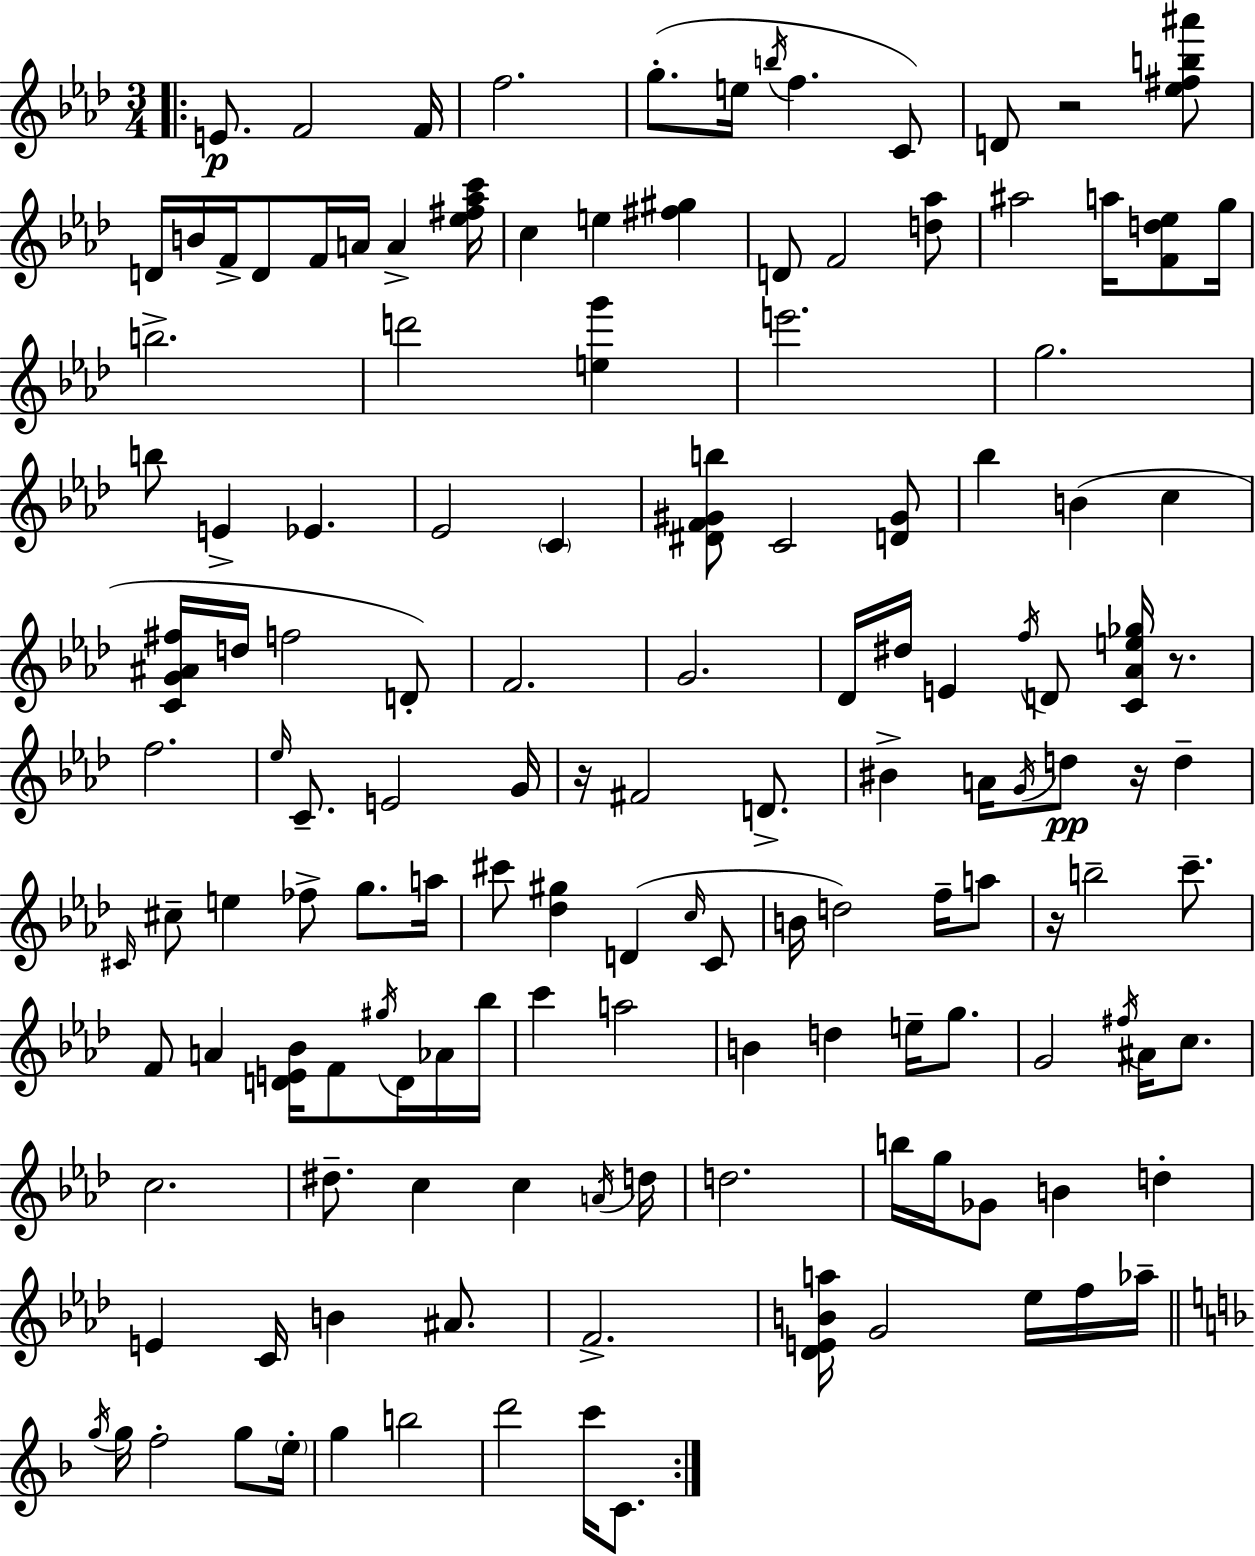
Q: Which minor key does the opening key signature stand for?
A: F minor